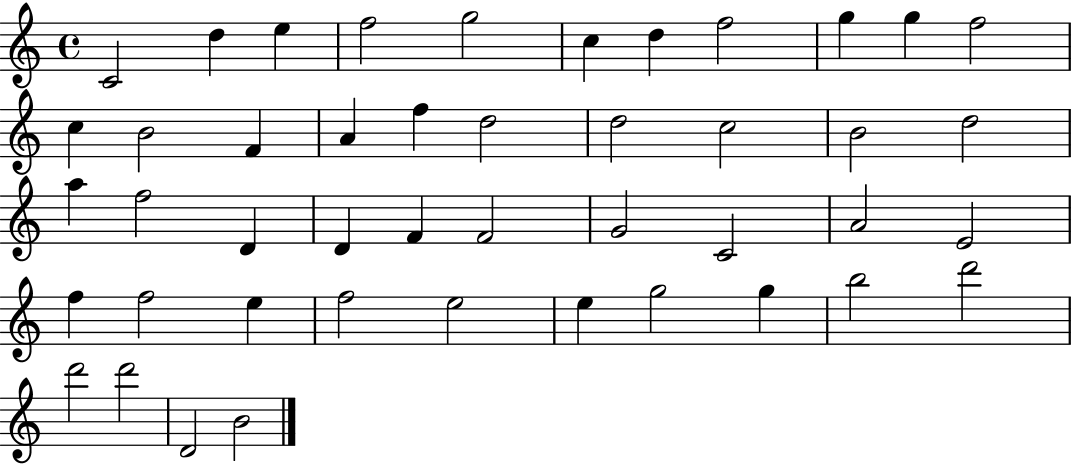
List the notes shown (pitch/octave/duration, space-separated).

C4/h D5/q E5/q F5/h G5/h C5/q D5/q F5/h G5/q G5/q F5/h C5/q B4/h F4/q A4/q F5/q D5/h D5/h C5/h B4/h D5/h A5/q F5/h D4/q D4/q F4/q F4/h G4/h C4/h A4/h E4/h F5/q F5/h E5/q F5/h E5/h E5/q G5/h G5/q B5/h D6/h D6/h D6/h D4/h B4/h